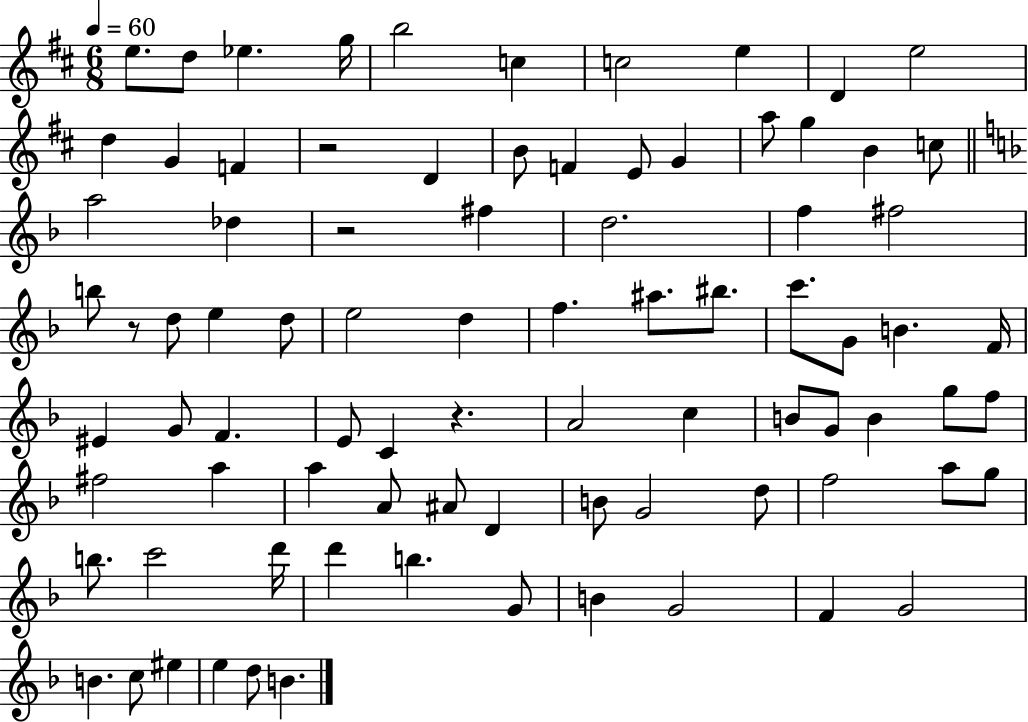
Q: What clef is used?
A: treble